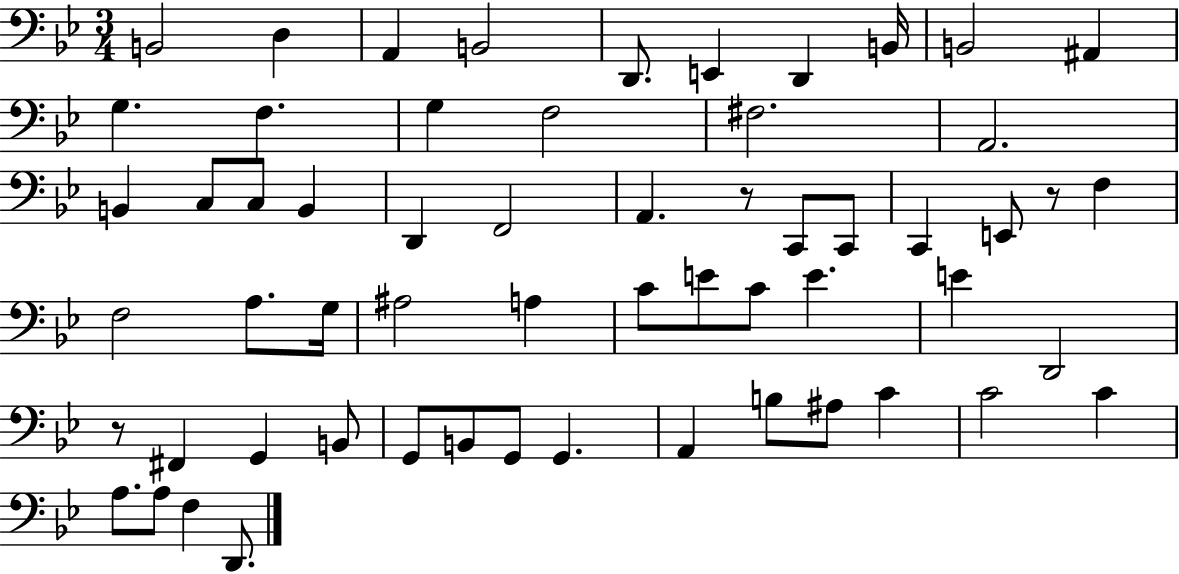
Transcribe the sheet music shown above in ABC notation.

X:1
T:
M:3/4
L:1/8
K:Bb clef=bass
=B,,4 D,2 | A,,2 =B,,4 | D,,3/2 =E,,2 D,,2 =B,,/2 | =B,,4 ^A,,2 |
G,3 F,3 | G,2 F,4 | ^F,6 | A,,6 |
=B,,2 C, C, =B,,2 | D,,2 F,,4 | A,,3 z C,, C,, | C,,2 =E,, z F,2 |
F,4 A,3/2 G,/2 | ^A,4 =A,2 | C =E C =E3 | =E2 D,,4 |
z ^F,,2 G,,2 =B,, | G,, =B,, G,, G,,3 | A,,2 =B, ^A, C2 | C4 C2 |
A,3/2 A, F,2 D,,3/2 |]